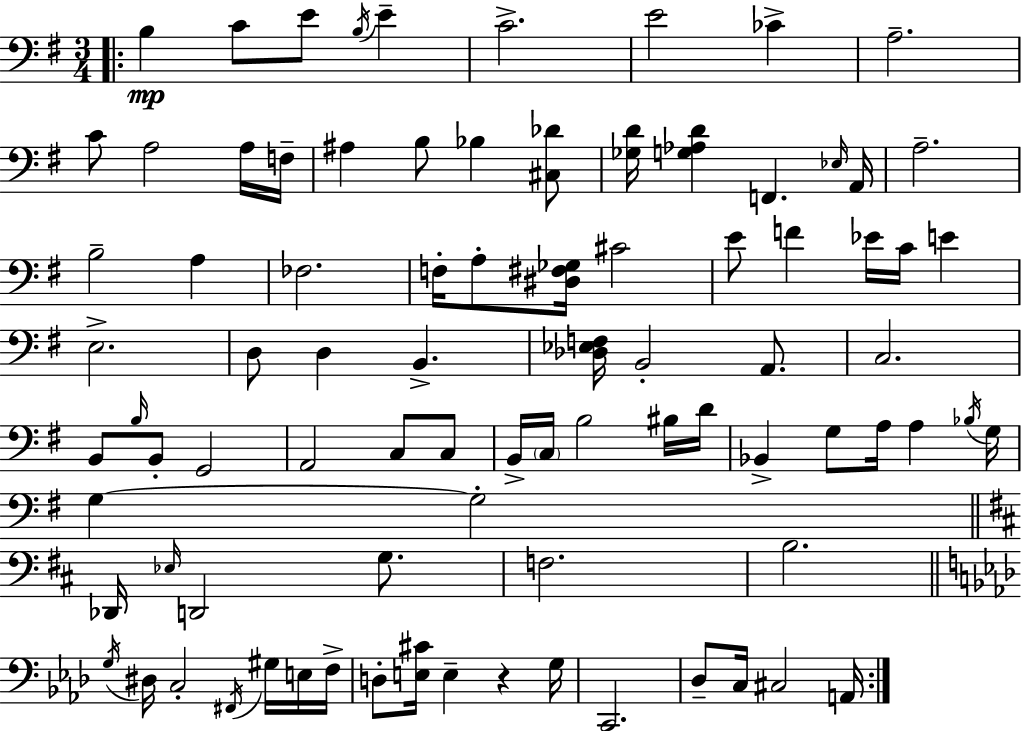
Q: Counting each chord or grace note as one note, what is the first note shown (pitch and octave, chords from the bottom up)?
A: B3